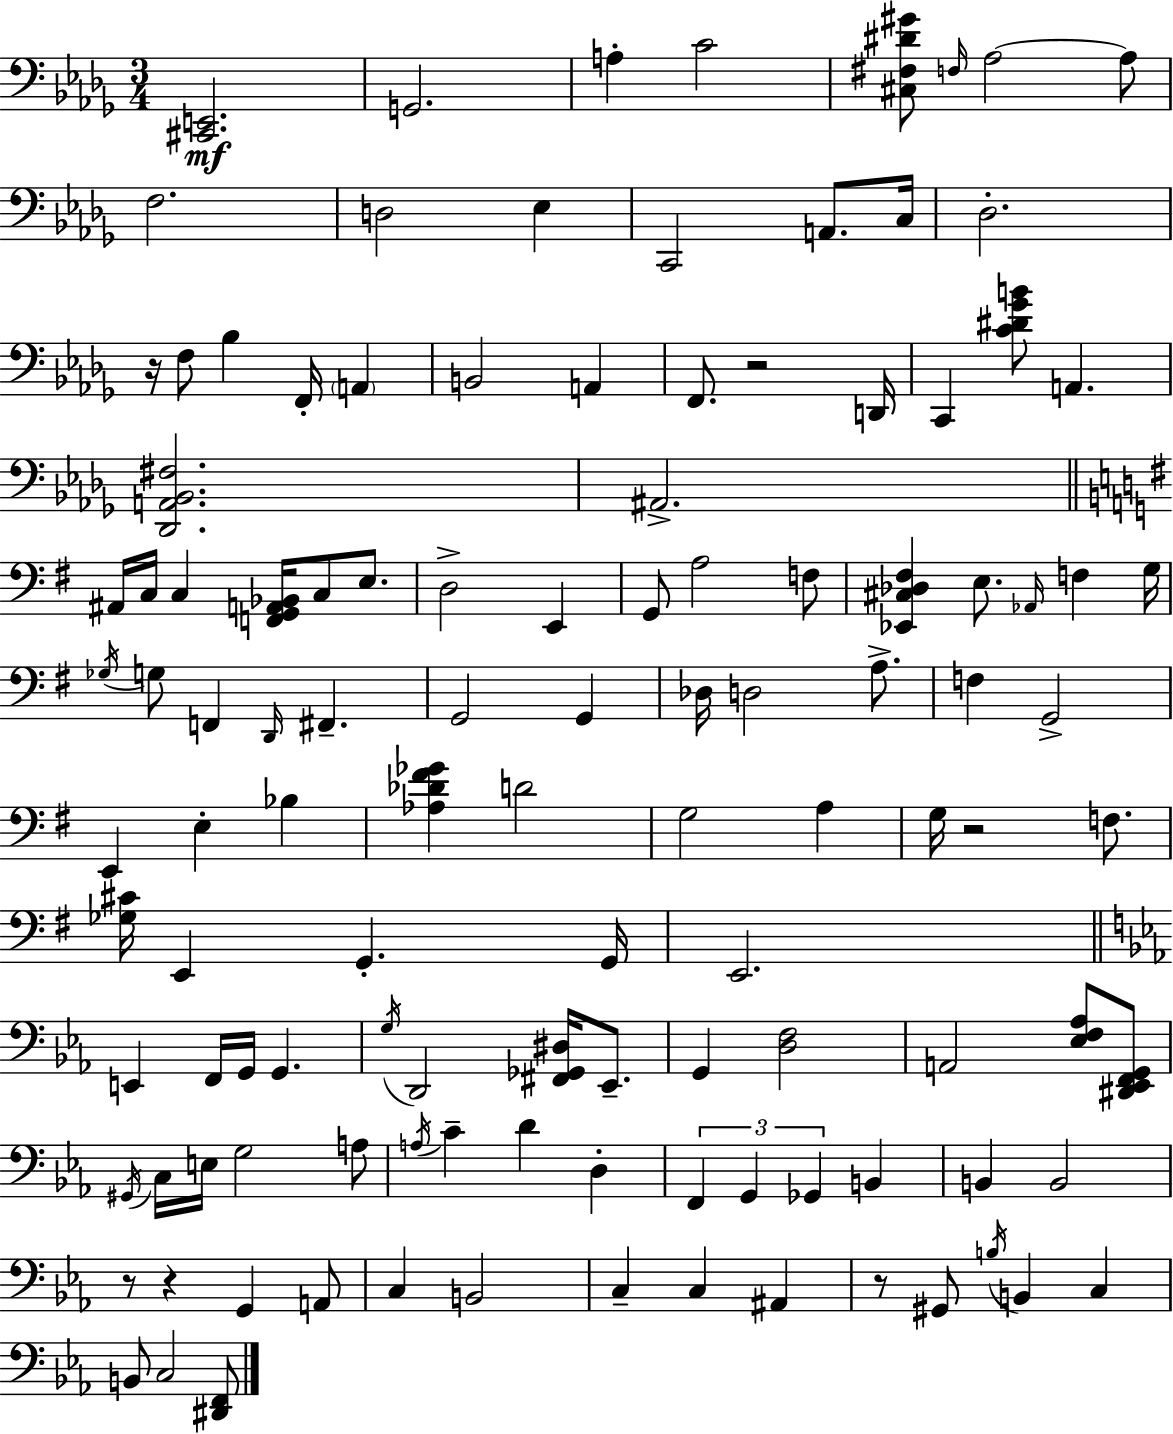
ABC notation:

X:1
T:
M:3/4
L:1/8
K:Bbm clef=bass
!mf![^C,,=E,,]6 | =G,,6 | .=A,2 C4 | [^C,^F,^D^G] {=F,/2} A,4- A, |
F,6 | =D,4 E,2 | C,,4 =A,,3/2 C,/2 | .D,6 |
z/2 F, B,2 .F,,/2 =A,,2 | =B,,4 =A,,2 | F,,3/2 z4 =D,,/2 | C,,2 [C^DG=B] =A,,3 |
[D,,=A,,B,,^F,]6 | !accent!^A,,6 ||
K:Em clef=bass
^A,,/2 C,/2 C,2 [=F,,G,,=A,,_B,,]/2 C, E,3/2 | !accent!D,4 E,,2 | G,, A,4 =F, | [_E,,^C,_D,F,]2 =E,3/2 {_A,,/2} =F,2 G,/2 |
{/_G,/2} =G, =F,,2 {D,,/2} !tenuto!^F,,3 | G,,4 G,,2 | _D,/2 =D,4 !accent!A,3/2 | =F,2 !accent!G,,4 |
E,,2 .E,2 _B,2 | [_A,_DF_G]2 =D4 | G,4 A,2 | G,/2 z4 =F,3/2 |
[_G,^C]/2 E,,2 .=G,,3 =G,,/2 | E,,6 ||
K:Eb clef=bass
=E,,2 F,,/2 G,,/2 G,,3 | {/G,/2} D,,4 [^F,,_G,,^D,]/2 !tenuto!E,,3/2 | G,,2 [D,F,]4 | =A,,4 [E,F,_A,] [^D,,E,,F,,G,,] |
{/^G,,/2} C,/2 =E,/2 =G,4 =A, | {/=A,/2} !tenuto!C2 D2 .D,2 | (3F,,2 G,,2 _G,,2 =B,,2 | =B,,2 =B,,4 |
z z2 G,,2 =A,, | C,2 =B,,4 | !tenuto!C,2 C,2 ^A,,2 | z ^G,, {/=B,/2} =B,,2 C,2 |
=B,, C,4 [^D,,F,,] |]